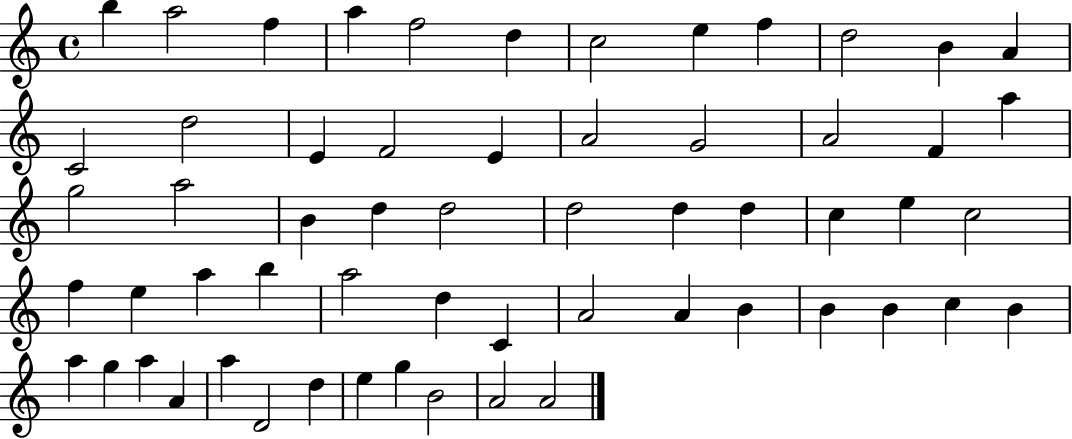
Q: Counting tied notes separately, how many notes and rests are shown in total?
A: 59